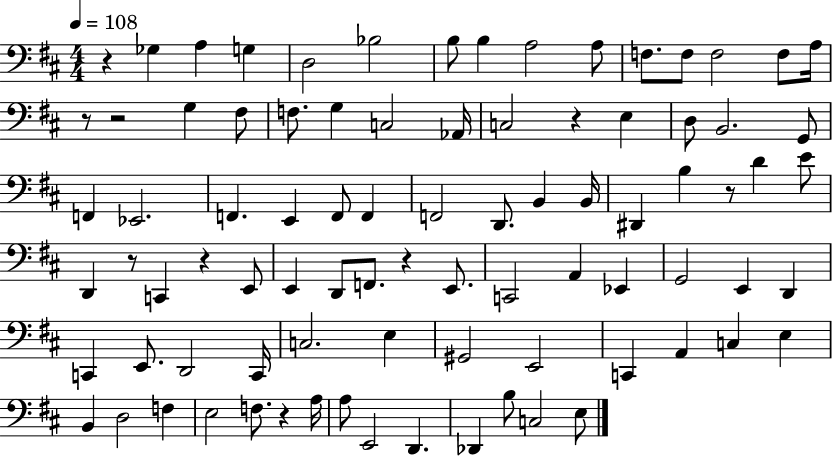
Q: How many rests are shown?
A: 9